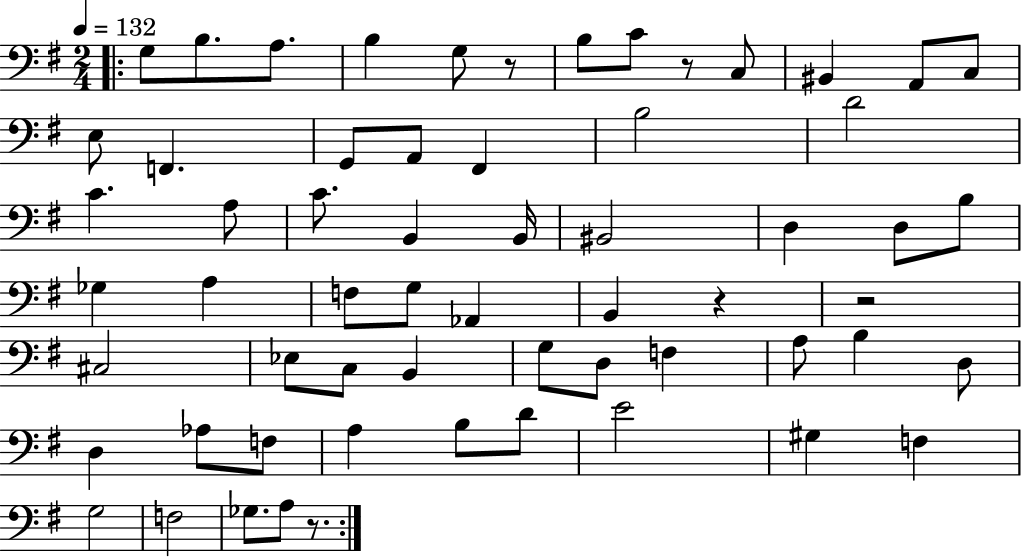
{
  \clef bass
  \numericTimeSignature
  \time 2/4
  \key g \major
  \tempo 4 = 132
  \repeat volta 2 { \bar ".|:" g8 b8. a8. | b4 g8 r8 | b8 c'8 r8 c8 | bis,4 a,8 c8 | \break e8 f,4. | g,8 a,8 fis,4 | b2 | d'2 | \break c'4. a8 | c'8. b,4 b,16 | bis,2 | d4 d8 b8 | \break ges4 a4 | f8 g8 aes,4 | b,4 r4 | r2 | \break cis2 | ees8 c8 b,4 | g8 d8 f4 | a8 b4 d8 | \break d4 aes8 f8 | a4 b8 d'8 | e'2 | gis4 f4 | \break g2 | f2 | ges8. a8 r8. | }
}